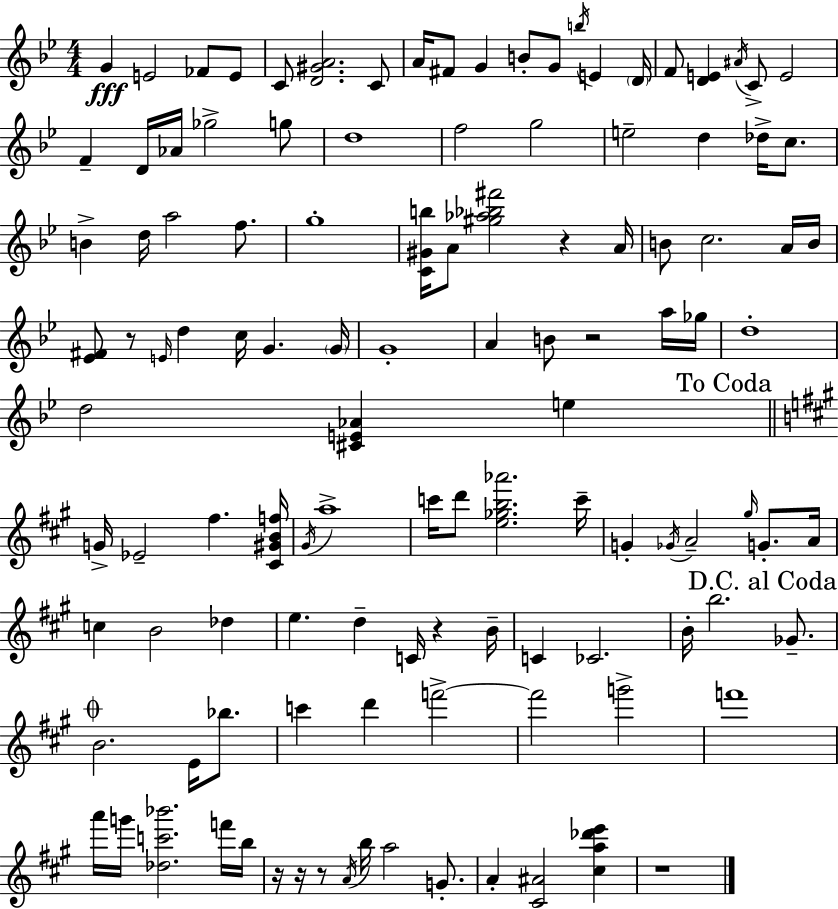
{
  \clef treble
  \numericTimeSignature
  \time 4/4
  \key bes \major
  g'4\fff e'2 fes'8 e'8 | c'8 <d' gis' a'>2. c'8 | a'16 fis'8 g'4 b'8-. g'8 \acciaccatura { b''16 } e'4 \parenthesize d'16 | f'8 <d' e'>4 \acciaccatura { ais'16 } c'8-> e'2 | \break f'4-- d'16 aes'16 ges''2-> g''8 | d''1 | f''2 g''2 | e''2-- d''4 des''16-> c''8. | \break b'4-> d''16 a''2 f''8. | g''1-. | <c' gis' b''>16 a'8 <gis'' aes'' bes'' fis'''>2 r4 a'16 | b'8 c''2. a'16 b'16 | \break <ees' fis'>8 r8 \grace { e'16 } d''4 c''16 g'4. \parenthesize g'16 | g'1-. | a'4 b'8 r2 a''16 ges''16 | d''1-. | \break d''2 <cis' e' aes'>4 e''4 | \once \override Score.RehearsalMark.break-visibility = #begin-of-line-invisible \once \override Score.RehearsalMark.self-alignment-X = #RIGHT \mark "To Coda" \bar "||" \break \key a \major g'16-> ees'2-- fis''4. <cis' gis' b' f''>16 | \acciaccatura { gis'16 } a''1-> | c'''16 d'''8 <e'' ges'' b'' aes'''>2. c'''16-- | g'4-. \acciaccatura { ges'16 } a'2-- \grace { gis''16 } g'8.-. a'16 | \break c''4 b'2 des''4 | e''4. d''4-- c'16 r4 b'16-- | c'4 ces'2. | b'16-. b''2. ges'8.-- | \break \once \override Score.RehearsalMark.break-visibility = #begin-of-line-invisible \once \override Score.RehearsalMark.self-alignment-X = #RIGHT \mark "D.C. al Coda" <>^\markup { \musicglyph "scripts.coda" } b'2. e'16 bes''8. | c'''4 d'''4 f'''2->~ | f'''2 g'''2-> | f'''1 | \break a'''16 g'''16 <des'' c''' bes'''>2. f'''16 b''16 | r16 r16 r8 \acciaccatura { a'16 } b''16 a''2 g'8.-. | a'4-. <cis' ais'>2 <cis'' a'' des''' e'''>4 | r1 | \break \bar "|."
}